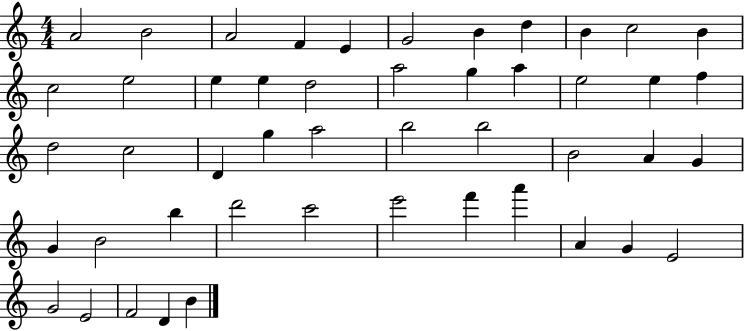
X:1
T:
M:4/4
L:1/8
K:C
A4 B4 | A4 F2 E2 | G4 B2 d2 | B2 c4 B2 |
c4 e4 | e2 e2 d4 | a4 g2 a2 | e4 e2 f2 |
d4 c4 | D2 g2 a4 | b4 b4 | B4 A2 G2 |
G2 B4 b2 | d'4 c'4 | e'4 f'2 a'2 | A2 G2 E4 |
G4 E4 | F4 D2 B2 |]